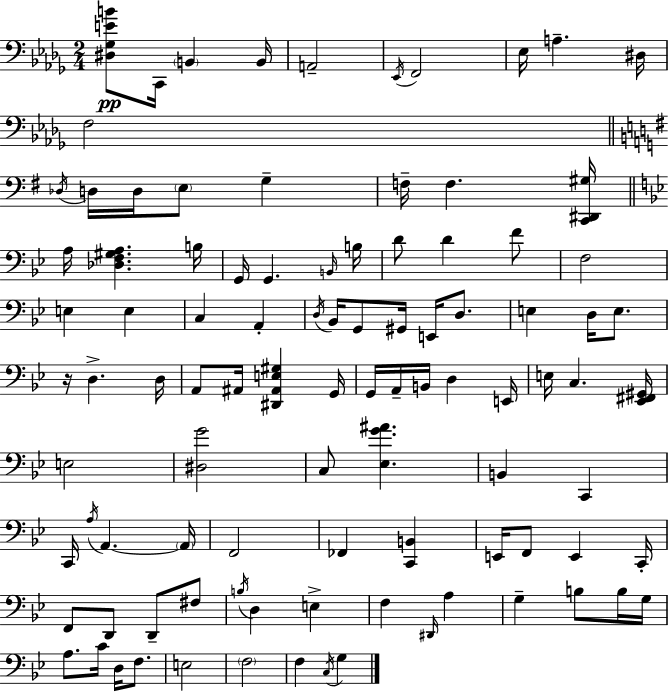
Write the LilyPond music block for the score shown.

{
  \clef bass
  \numericTimeSignature
  \time 2/4
  \key bes \minor
  <dis ges e' b'>8\pp c,16 \parenthesize b,4 b,16 | a,2-- | \acciaccatura { ees,16 } f,2 | ees16 a4.-- dis16 | \break f2 | \bar "||" \break \key e \minor \acciaccatura { des16 } d16 d16 \parenthesize e8 g4-- | f16-- f4. <c, dis, gis>16 | \bar "||" \break \key bes \major a16 <des f gis a>4. b16 | g,16 g,4. \grace { b,16 } b16 | d'8 d'4 f'8 | f2 | \break e4 e4 | c4 a,4-. | \acciaccatura { d16 } bes,16 g,8 gis,16 e,16 d8. | e4 d16 e8. | \break r16 d4.-> d16 | a,8 ais,16 <dis, ais, e gis>4 g,16 | g,16 a,16-- b,16 d4 e,16 | e16 c4. <ees, fis, gis,>16 | \break e2 | <dis g'>2 | c8 <ees g' ais'>4. | b,4 c,4 | \break c,16 \acciaccatura { a16 } a,4.~ \parenthesize a,16 | f,2 | fes,4 <c, b,>4 | e,16 f,8 e,4 c,16-. | \break f,8 d,8 d,8-- fis8 | \acciaccatura { b16 } d4 e4-> | f4 \grace { dis,16 } a4 | g4-- b8 b16 g16 | \break a8. c'16 d16 f8. | e2 | \parenthesize f2 | f4 \acciaccatura { c16 } g4 | \break \bar "|."
}